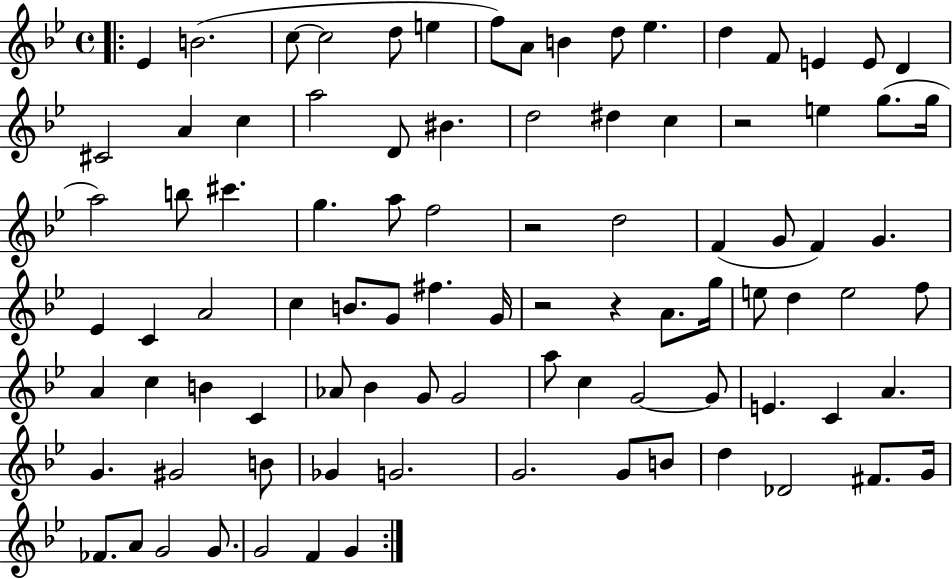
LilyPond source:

{
  \clef treble
  \time 4/4
  \defaultTimeSignature
  \key bes \major
  \repeat volta 2 { \bar ".|:" ees'4 b'2.( | c''8~ c''2 d''8 e''4 | f''8) a'8 b'4 d''8 ees''4. | d''4 f'8 e'4 e'8 d'4 | \break cis'2 a'4 c''4 | a''2 d'8 bis'4. | d''2 dis''4 c''4 | r2 e''4 g''8.( g''16 | \break a''2) b''8 cis'''4. | g''4. a''8 f''2 | r2 d''2 | f'4( g'8 f'4) g'4. | \break ees'4 c'4 a'2 | c''4 b'8. g'8 fis''4. g'16 | r2 r4 a'8. g''16 | e''8 d''4 e''2 f''8 | \break a'4 c''4 b'4 c'4 | aes'8 bes'4 g'8 g'2 | a''8 c''4 g'2~ g'8 | e'4. c'4 a'4. | \break g'4. gis'2 b'8 | ges'4 g'2. | g'2. g'8 b'8 | d''4 des'2 fis'8. g'16 | \break fes'8. a'8 g'2 g'8. | g'2 f'4 g'4 | }
}